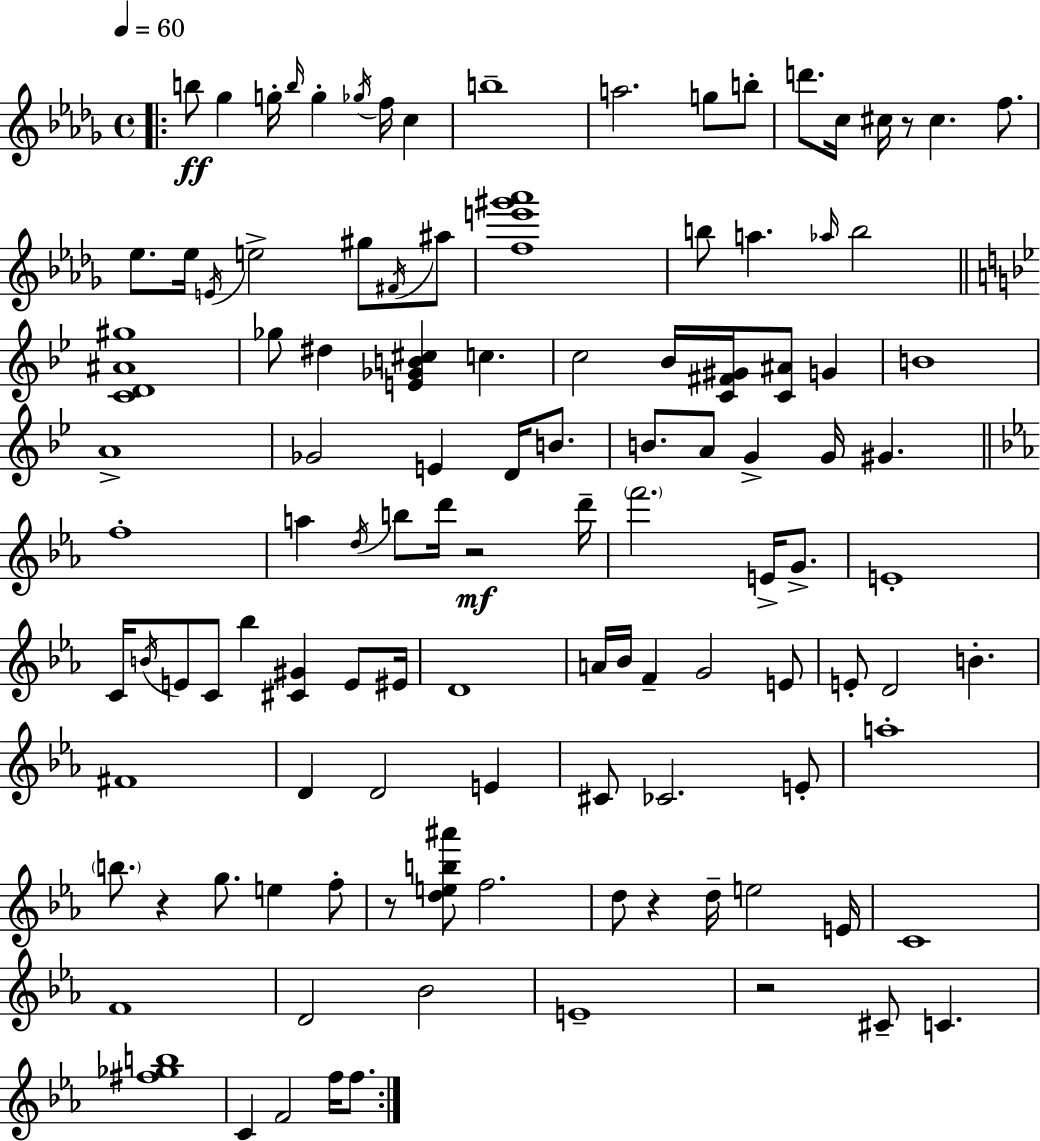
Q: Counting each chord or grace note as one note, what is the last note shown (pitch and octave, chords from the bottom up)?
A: F5